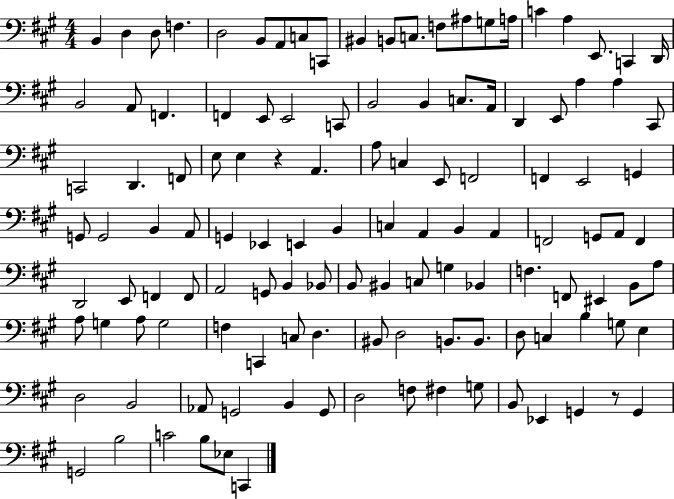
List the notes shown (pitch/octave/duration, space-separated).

B2/q D3/q D3/e F3/q. D3/h B2/e A2/e C3/e C2/e B#2/q B2/e C3/e. F3/e A#3/e G3/e A3/s C4/q A3/q E2/e. C2/q D2/s B2/h A2/e F2/q. F2/q E2/e E2/h C2/e B2/h B2/q C3/e. A2/s D2/q E2/e A3/q A3/q C#2/e C2/h D2/q. F2/e E3/e E3/q R/q A2/q. A3/e C3/q E2/e F2/h F2/q E2/h G2/q G2/e G2/h B2/q A2/e G2/q Eb2/q E2/q B2/q C3/q A2/q B2/q A2/q F2/h G2/e A2/e F2/q D2/h E2/e F2/q F2/e A2/h G2/e B2/q Bb2/e B2/e B#2/q C3/e G3/q Bb2/q F3/q. F2/e E#2/q B2/e A3/e A3/e G3/q A3/e G3/h F3/q C2/q C3/e D3/q. B#2/e D3/h B2/e. B2/e. D3/e C3/q B3/q G3/e E3/q D3/h B2/h Ab2/e G2/h B2/q G2/e D3/h F3/e F#3/q G3/e B2/e Eb2/q G2/q R/e G2/q G2/h B3/h C4/h B3/e Eb3/e C2/q